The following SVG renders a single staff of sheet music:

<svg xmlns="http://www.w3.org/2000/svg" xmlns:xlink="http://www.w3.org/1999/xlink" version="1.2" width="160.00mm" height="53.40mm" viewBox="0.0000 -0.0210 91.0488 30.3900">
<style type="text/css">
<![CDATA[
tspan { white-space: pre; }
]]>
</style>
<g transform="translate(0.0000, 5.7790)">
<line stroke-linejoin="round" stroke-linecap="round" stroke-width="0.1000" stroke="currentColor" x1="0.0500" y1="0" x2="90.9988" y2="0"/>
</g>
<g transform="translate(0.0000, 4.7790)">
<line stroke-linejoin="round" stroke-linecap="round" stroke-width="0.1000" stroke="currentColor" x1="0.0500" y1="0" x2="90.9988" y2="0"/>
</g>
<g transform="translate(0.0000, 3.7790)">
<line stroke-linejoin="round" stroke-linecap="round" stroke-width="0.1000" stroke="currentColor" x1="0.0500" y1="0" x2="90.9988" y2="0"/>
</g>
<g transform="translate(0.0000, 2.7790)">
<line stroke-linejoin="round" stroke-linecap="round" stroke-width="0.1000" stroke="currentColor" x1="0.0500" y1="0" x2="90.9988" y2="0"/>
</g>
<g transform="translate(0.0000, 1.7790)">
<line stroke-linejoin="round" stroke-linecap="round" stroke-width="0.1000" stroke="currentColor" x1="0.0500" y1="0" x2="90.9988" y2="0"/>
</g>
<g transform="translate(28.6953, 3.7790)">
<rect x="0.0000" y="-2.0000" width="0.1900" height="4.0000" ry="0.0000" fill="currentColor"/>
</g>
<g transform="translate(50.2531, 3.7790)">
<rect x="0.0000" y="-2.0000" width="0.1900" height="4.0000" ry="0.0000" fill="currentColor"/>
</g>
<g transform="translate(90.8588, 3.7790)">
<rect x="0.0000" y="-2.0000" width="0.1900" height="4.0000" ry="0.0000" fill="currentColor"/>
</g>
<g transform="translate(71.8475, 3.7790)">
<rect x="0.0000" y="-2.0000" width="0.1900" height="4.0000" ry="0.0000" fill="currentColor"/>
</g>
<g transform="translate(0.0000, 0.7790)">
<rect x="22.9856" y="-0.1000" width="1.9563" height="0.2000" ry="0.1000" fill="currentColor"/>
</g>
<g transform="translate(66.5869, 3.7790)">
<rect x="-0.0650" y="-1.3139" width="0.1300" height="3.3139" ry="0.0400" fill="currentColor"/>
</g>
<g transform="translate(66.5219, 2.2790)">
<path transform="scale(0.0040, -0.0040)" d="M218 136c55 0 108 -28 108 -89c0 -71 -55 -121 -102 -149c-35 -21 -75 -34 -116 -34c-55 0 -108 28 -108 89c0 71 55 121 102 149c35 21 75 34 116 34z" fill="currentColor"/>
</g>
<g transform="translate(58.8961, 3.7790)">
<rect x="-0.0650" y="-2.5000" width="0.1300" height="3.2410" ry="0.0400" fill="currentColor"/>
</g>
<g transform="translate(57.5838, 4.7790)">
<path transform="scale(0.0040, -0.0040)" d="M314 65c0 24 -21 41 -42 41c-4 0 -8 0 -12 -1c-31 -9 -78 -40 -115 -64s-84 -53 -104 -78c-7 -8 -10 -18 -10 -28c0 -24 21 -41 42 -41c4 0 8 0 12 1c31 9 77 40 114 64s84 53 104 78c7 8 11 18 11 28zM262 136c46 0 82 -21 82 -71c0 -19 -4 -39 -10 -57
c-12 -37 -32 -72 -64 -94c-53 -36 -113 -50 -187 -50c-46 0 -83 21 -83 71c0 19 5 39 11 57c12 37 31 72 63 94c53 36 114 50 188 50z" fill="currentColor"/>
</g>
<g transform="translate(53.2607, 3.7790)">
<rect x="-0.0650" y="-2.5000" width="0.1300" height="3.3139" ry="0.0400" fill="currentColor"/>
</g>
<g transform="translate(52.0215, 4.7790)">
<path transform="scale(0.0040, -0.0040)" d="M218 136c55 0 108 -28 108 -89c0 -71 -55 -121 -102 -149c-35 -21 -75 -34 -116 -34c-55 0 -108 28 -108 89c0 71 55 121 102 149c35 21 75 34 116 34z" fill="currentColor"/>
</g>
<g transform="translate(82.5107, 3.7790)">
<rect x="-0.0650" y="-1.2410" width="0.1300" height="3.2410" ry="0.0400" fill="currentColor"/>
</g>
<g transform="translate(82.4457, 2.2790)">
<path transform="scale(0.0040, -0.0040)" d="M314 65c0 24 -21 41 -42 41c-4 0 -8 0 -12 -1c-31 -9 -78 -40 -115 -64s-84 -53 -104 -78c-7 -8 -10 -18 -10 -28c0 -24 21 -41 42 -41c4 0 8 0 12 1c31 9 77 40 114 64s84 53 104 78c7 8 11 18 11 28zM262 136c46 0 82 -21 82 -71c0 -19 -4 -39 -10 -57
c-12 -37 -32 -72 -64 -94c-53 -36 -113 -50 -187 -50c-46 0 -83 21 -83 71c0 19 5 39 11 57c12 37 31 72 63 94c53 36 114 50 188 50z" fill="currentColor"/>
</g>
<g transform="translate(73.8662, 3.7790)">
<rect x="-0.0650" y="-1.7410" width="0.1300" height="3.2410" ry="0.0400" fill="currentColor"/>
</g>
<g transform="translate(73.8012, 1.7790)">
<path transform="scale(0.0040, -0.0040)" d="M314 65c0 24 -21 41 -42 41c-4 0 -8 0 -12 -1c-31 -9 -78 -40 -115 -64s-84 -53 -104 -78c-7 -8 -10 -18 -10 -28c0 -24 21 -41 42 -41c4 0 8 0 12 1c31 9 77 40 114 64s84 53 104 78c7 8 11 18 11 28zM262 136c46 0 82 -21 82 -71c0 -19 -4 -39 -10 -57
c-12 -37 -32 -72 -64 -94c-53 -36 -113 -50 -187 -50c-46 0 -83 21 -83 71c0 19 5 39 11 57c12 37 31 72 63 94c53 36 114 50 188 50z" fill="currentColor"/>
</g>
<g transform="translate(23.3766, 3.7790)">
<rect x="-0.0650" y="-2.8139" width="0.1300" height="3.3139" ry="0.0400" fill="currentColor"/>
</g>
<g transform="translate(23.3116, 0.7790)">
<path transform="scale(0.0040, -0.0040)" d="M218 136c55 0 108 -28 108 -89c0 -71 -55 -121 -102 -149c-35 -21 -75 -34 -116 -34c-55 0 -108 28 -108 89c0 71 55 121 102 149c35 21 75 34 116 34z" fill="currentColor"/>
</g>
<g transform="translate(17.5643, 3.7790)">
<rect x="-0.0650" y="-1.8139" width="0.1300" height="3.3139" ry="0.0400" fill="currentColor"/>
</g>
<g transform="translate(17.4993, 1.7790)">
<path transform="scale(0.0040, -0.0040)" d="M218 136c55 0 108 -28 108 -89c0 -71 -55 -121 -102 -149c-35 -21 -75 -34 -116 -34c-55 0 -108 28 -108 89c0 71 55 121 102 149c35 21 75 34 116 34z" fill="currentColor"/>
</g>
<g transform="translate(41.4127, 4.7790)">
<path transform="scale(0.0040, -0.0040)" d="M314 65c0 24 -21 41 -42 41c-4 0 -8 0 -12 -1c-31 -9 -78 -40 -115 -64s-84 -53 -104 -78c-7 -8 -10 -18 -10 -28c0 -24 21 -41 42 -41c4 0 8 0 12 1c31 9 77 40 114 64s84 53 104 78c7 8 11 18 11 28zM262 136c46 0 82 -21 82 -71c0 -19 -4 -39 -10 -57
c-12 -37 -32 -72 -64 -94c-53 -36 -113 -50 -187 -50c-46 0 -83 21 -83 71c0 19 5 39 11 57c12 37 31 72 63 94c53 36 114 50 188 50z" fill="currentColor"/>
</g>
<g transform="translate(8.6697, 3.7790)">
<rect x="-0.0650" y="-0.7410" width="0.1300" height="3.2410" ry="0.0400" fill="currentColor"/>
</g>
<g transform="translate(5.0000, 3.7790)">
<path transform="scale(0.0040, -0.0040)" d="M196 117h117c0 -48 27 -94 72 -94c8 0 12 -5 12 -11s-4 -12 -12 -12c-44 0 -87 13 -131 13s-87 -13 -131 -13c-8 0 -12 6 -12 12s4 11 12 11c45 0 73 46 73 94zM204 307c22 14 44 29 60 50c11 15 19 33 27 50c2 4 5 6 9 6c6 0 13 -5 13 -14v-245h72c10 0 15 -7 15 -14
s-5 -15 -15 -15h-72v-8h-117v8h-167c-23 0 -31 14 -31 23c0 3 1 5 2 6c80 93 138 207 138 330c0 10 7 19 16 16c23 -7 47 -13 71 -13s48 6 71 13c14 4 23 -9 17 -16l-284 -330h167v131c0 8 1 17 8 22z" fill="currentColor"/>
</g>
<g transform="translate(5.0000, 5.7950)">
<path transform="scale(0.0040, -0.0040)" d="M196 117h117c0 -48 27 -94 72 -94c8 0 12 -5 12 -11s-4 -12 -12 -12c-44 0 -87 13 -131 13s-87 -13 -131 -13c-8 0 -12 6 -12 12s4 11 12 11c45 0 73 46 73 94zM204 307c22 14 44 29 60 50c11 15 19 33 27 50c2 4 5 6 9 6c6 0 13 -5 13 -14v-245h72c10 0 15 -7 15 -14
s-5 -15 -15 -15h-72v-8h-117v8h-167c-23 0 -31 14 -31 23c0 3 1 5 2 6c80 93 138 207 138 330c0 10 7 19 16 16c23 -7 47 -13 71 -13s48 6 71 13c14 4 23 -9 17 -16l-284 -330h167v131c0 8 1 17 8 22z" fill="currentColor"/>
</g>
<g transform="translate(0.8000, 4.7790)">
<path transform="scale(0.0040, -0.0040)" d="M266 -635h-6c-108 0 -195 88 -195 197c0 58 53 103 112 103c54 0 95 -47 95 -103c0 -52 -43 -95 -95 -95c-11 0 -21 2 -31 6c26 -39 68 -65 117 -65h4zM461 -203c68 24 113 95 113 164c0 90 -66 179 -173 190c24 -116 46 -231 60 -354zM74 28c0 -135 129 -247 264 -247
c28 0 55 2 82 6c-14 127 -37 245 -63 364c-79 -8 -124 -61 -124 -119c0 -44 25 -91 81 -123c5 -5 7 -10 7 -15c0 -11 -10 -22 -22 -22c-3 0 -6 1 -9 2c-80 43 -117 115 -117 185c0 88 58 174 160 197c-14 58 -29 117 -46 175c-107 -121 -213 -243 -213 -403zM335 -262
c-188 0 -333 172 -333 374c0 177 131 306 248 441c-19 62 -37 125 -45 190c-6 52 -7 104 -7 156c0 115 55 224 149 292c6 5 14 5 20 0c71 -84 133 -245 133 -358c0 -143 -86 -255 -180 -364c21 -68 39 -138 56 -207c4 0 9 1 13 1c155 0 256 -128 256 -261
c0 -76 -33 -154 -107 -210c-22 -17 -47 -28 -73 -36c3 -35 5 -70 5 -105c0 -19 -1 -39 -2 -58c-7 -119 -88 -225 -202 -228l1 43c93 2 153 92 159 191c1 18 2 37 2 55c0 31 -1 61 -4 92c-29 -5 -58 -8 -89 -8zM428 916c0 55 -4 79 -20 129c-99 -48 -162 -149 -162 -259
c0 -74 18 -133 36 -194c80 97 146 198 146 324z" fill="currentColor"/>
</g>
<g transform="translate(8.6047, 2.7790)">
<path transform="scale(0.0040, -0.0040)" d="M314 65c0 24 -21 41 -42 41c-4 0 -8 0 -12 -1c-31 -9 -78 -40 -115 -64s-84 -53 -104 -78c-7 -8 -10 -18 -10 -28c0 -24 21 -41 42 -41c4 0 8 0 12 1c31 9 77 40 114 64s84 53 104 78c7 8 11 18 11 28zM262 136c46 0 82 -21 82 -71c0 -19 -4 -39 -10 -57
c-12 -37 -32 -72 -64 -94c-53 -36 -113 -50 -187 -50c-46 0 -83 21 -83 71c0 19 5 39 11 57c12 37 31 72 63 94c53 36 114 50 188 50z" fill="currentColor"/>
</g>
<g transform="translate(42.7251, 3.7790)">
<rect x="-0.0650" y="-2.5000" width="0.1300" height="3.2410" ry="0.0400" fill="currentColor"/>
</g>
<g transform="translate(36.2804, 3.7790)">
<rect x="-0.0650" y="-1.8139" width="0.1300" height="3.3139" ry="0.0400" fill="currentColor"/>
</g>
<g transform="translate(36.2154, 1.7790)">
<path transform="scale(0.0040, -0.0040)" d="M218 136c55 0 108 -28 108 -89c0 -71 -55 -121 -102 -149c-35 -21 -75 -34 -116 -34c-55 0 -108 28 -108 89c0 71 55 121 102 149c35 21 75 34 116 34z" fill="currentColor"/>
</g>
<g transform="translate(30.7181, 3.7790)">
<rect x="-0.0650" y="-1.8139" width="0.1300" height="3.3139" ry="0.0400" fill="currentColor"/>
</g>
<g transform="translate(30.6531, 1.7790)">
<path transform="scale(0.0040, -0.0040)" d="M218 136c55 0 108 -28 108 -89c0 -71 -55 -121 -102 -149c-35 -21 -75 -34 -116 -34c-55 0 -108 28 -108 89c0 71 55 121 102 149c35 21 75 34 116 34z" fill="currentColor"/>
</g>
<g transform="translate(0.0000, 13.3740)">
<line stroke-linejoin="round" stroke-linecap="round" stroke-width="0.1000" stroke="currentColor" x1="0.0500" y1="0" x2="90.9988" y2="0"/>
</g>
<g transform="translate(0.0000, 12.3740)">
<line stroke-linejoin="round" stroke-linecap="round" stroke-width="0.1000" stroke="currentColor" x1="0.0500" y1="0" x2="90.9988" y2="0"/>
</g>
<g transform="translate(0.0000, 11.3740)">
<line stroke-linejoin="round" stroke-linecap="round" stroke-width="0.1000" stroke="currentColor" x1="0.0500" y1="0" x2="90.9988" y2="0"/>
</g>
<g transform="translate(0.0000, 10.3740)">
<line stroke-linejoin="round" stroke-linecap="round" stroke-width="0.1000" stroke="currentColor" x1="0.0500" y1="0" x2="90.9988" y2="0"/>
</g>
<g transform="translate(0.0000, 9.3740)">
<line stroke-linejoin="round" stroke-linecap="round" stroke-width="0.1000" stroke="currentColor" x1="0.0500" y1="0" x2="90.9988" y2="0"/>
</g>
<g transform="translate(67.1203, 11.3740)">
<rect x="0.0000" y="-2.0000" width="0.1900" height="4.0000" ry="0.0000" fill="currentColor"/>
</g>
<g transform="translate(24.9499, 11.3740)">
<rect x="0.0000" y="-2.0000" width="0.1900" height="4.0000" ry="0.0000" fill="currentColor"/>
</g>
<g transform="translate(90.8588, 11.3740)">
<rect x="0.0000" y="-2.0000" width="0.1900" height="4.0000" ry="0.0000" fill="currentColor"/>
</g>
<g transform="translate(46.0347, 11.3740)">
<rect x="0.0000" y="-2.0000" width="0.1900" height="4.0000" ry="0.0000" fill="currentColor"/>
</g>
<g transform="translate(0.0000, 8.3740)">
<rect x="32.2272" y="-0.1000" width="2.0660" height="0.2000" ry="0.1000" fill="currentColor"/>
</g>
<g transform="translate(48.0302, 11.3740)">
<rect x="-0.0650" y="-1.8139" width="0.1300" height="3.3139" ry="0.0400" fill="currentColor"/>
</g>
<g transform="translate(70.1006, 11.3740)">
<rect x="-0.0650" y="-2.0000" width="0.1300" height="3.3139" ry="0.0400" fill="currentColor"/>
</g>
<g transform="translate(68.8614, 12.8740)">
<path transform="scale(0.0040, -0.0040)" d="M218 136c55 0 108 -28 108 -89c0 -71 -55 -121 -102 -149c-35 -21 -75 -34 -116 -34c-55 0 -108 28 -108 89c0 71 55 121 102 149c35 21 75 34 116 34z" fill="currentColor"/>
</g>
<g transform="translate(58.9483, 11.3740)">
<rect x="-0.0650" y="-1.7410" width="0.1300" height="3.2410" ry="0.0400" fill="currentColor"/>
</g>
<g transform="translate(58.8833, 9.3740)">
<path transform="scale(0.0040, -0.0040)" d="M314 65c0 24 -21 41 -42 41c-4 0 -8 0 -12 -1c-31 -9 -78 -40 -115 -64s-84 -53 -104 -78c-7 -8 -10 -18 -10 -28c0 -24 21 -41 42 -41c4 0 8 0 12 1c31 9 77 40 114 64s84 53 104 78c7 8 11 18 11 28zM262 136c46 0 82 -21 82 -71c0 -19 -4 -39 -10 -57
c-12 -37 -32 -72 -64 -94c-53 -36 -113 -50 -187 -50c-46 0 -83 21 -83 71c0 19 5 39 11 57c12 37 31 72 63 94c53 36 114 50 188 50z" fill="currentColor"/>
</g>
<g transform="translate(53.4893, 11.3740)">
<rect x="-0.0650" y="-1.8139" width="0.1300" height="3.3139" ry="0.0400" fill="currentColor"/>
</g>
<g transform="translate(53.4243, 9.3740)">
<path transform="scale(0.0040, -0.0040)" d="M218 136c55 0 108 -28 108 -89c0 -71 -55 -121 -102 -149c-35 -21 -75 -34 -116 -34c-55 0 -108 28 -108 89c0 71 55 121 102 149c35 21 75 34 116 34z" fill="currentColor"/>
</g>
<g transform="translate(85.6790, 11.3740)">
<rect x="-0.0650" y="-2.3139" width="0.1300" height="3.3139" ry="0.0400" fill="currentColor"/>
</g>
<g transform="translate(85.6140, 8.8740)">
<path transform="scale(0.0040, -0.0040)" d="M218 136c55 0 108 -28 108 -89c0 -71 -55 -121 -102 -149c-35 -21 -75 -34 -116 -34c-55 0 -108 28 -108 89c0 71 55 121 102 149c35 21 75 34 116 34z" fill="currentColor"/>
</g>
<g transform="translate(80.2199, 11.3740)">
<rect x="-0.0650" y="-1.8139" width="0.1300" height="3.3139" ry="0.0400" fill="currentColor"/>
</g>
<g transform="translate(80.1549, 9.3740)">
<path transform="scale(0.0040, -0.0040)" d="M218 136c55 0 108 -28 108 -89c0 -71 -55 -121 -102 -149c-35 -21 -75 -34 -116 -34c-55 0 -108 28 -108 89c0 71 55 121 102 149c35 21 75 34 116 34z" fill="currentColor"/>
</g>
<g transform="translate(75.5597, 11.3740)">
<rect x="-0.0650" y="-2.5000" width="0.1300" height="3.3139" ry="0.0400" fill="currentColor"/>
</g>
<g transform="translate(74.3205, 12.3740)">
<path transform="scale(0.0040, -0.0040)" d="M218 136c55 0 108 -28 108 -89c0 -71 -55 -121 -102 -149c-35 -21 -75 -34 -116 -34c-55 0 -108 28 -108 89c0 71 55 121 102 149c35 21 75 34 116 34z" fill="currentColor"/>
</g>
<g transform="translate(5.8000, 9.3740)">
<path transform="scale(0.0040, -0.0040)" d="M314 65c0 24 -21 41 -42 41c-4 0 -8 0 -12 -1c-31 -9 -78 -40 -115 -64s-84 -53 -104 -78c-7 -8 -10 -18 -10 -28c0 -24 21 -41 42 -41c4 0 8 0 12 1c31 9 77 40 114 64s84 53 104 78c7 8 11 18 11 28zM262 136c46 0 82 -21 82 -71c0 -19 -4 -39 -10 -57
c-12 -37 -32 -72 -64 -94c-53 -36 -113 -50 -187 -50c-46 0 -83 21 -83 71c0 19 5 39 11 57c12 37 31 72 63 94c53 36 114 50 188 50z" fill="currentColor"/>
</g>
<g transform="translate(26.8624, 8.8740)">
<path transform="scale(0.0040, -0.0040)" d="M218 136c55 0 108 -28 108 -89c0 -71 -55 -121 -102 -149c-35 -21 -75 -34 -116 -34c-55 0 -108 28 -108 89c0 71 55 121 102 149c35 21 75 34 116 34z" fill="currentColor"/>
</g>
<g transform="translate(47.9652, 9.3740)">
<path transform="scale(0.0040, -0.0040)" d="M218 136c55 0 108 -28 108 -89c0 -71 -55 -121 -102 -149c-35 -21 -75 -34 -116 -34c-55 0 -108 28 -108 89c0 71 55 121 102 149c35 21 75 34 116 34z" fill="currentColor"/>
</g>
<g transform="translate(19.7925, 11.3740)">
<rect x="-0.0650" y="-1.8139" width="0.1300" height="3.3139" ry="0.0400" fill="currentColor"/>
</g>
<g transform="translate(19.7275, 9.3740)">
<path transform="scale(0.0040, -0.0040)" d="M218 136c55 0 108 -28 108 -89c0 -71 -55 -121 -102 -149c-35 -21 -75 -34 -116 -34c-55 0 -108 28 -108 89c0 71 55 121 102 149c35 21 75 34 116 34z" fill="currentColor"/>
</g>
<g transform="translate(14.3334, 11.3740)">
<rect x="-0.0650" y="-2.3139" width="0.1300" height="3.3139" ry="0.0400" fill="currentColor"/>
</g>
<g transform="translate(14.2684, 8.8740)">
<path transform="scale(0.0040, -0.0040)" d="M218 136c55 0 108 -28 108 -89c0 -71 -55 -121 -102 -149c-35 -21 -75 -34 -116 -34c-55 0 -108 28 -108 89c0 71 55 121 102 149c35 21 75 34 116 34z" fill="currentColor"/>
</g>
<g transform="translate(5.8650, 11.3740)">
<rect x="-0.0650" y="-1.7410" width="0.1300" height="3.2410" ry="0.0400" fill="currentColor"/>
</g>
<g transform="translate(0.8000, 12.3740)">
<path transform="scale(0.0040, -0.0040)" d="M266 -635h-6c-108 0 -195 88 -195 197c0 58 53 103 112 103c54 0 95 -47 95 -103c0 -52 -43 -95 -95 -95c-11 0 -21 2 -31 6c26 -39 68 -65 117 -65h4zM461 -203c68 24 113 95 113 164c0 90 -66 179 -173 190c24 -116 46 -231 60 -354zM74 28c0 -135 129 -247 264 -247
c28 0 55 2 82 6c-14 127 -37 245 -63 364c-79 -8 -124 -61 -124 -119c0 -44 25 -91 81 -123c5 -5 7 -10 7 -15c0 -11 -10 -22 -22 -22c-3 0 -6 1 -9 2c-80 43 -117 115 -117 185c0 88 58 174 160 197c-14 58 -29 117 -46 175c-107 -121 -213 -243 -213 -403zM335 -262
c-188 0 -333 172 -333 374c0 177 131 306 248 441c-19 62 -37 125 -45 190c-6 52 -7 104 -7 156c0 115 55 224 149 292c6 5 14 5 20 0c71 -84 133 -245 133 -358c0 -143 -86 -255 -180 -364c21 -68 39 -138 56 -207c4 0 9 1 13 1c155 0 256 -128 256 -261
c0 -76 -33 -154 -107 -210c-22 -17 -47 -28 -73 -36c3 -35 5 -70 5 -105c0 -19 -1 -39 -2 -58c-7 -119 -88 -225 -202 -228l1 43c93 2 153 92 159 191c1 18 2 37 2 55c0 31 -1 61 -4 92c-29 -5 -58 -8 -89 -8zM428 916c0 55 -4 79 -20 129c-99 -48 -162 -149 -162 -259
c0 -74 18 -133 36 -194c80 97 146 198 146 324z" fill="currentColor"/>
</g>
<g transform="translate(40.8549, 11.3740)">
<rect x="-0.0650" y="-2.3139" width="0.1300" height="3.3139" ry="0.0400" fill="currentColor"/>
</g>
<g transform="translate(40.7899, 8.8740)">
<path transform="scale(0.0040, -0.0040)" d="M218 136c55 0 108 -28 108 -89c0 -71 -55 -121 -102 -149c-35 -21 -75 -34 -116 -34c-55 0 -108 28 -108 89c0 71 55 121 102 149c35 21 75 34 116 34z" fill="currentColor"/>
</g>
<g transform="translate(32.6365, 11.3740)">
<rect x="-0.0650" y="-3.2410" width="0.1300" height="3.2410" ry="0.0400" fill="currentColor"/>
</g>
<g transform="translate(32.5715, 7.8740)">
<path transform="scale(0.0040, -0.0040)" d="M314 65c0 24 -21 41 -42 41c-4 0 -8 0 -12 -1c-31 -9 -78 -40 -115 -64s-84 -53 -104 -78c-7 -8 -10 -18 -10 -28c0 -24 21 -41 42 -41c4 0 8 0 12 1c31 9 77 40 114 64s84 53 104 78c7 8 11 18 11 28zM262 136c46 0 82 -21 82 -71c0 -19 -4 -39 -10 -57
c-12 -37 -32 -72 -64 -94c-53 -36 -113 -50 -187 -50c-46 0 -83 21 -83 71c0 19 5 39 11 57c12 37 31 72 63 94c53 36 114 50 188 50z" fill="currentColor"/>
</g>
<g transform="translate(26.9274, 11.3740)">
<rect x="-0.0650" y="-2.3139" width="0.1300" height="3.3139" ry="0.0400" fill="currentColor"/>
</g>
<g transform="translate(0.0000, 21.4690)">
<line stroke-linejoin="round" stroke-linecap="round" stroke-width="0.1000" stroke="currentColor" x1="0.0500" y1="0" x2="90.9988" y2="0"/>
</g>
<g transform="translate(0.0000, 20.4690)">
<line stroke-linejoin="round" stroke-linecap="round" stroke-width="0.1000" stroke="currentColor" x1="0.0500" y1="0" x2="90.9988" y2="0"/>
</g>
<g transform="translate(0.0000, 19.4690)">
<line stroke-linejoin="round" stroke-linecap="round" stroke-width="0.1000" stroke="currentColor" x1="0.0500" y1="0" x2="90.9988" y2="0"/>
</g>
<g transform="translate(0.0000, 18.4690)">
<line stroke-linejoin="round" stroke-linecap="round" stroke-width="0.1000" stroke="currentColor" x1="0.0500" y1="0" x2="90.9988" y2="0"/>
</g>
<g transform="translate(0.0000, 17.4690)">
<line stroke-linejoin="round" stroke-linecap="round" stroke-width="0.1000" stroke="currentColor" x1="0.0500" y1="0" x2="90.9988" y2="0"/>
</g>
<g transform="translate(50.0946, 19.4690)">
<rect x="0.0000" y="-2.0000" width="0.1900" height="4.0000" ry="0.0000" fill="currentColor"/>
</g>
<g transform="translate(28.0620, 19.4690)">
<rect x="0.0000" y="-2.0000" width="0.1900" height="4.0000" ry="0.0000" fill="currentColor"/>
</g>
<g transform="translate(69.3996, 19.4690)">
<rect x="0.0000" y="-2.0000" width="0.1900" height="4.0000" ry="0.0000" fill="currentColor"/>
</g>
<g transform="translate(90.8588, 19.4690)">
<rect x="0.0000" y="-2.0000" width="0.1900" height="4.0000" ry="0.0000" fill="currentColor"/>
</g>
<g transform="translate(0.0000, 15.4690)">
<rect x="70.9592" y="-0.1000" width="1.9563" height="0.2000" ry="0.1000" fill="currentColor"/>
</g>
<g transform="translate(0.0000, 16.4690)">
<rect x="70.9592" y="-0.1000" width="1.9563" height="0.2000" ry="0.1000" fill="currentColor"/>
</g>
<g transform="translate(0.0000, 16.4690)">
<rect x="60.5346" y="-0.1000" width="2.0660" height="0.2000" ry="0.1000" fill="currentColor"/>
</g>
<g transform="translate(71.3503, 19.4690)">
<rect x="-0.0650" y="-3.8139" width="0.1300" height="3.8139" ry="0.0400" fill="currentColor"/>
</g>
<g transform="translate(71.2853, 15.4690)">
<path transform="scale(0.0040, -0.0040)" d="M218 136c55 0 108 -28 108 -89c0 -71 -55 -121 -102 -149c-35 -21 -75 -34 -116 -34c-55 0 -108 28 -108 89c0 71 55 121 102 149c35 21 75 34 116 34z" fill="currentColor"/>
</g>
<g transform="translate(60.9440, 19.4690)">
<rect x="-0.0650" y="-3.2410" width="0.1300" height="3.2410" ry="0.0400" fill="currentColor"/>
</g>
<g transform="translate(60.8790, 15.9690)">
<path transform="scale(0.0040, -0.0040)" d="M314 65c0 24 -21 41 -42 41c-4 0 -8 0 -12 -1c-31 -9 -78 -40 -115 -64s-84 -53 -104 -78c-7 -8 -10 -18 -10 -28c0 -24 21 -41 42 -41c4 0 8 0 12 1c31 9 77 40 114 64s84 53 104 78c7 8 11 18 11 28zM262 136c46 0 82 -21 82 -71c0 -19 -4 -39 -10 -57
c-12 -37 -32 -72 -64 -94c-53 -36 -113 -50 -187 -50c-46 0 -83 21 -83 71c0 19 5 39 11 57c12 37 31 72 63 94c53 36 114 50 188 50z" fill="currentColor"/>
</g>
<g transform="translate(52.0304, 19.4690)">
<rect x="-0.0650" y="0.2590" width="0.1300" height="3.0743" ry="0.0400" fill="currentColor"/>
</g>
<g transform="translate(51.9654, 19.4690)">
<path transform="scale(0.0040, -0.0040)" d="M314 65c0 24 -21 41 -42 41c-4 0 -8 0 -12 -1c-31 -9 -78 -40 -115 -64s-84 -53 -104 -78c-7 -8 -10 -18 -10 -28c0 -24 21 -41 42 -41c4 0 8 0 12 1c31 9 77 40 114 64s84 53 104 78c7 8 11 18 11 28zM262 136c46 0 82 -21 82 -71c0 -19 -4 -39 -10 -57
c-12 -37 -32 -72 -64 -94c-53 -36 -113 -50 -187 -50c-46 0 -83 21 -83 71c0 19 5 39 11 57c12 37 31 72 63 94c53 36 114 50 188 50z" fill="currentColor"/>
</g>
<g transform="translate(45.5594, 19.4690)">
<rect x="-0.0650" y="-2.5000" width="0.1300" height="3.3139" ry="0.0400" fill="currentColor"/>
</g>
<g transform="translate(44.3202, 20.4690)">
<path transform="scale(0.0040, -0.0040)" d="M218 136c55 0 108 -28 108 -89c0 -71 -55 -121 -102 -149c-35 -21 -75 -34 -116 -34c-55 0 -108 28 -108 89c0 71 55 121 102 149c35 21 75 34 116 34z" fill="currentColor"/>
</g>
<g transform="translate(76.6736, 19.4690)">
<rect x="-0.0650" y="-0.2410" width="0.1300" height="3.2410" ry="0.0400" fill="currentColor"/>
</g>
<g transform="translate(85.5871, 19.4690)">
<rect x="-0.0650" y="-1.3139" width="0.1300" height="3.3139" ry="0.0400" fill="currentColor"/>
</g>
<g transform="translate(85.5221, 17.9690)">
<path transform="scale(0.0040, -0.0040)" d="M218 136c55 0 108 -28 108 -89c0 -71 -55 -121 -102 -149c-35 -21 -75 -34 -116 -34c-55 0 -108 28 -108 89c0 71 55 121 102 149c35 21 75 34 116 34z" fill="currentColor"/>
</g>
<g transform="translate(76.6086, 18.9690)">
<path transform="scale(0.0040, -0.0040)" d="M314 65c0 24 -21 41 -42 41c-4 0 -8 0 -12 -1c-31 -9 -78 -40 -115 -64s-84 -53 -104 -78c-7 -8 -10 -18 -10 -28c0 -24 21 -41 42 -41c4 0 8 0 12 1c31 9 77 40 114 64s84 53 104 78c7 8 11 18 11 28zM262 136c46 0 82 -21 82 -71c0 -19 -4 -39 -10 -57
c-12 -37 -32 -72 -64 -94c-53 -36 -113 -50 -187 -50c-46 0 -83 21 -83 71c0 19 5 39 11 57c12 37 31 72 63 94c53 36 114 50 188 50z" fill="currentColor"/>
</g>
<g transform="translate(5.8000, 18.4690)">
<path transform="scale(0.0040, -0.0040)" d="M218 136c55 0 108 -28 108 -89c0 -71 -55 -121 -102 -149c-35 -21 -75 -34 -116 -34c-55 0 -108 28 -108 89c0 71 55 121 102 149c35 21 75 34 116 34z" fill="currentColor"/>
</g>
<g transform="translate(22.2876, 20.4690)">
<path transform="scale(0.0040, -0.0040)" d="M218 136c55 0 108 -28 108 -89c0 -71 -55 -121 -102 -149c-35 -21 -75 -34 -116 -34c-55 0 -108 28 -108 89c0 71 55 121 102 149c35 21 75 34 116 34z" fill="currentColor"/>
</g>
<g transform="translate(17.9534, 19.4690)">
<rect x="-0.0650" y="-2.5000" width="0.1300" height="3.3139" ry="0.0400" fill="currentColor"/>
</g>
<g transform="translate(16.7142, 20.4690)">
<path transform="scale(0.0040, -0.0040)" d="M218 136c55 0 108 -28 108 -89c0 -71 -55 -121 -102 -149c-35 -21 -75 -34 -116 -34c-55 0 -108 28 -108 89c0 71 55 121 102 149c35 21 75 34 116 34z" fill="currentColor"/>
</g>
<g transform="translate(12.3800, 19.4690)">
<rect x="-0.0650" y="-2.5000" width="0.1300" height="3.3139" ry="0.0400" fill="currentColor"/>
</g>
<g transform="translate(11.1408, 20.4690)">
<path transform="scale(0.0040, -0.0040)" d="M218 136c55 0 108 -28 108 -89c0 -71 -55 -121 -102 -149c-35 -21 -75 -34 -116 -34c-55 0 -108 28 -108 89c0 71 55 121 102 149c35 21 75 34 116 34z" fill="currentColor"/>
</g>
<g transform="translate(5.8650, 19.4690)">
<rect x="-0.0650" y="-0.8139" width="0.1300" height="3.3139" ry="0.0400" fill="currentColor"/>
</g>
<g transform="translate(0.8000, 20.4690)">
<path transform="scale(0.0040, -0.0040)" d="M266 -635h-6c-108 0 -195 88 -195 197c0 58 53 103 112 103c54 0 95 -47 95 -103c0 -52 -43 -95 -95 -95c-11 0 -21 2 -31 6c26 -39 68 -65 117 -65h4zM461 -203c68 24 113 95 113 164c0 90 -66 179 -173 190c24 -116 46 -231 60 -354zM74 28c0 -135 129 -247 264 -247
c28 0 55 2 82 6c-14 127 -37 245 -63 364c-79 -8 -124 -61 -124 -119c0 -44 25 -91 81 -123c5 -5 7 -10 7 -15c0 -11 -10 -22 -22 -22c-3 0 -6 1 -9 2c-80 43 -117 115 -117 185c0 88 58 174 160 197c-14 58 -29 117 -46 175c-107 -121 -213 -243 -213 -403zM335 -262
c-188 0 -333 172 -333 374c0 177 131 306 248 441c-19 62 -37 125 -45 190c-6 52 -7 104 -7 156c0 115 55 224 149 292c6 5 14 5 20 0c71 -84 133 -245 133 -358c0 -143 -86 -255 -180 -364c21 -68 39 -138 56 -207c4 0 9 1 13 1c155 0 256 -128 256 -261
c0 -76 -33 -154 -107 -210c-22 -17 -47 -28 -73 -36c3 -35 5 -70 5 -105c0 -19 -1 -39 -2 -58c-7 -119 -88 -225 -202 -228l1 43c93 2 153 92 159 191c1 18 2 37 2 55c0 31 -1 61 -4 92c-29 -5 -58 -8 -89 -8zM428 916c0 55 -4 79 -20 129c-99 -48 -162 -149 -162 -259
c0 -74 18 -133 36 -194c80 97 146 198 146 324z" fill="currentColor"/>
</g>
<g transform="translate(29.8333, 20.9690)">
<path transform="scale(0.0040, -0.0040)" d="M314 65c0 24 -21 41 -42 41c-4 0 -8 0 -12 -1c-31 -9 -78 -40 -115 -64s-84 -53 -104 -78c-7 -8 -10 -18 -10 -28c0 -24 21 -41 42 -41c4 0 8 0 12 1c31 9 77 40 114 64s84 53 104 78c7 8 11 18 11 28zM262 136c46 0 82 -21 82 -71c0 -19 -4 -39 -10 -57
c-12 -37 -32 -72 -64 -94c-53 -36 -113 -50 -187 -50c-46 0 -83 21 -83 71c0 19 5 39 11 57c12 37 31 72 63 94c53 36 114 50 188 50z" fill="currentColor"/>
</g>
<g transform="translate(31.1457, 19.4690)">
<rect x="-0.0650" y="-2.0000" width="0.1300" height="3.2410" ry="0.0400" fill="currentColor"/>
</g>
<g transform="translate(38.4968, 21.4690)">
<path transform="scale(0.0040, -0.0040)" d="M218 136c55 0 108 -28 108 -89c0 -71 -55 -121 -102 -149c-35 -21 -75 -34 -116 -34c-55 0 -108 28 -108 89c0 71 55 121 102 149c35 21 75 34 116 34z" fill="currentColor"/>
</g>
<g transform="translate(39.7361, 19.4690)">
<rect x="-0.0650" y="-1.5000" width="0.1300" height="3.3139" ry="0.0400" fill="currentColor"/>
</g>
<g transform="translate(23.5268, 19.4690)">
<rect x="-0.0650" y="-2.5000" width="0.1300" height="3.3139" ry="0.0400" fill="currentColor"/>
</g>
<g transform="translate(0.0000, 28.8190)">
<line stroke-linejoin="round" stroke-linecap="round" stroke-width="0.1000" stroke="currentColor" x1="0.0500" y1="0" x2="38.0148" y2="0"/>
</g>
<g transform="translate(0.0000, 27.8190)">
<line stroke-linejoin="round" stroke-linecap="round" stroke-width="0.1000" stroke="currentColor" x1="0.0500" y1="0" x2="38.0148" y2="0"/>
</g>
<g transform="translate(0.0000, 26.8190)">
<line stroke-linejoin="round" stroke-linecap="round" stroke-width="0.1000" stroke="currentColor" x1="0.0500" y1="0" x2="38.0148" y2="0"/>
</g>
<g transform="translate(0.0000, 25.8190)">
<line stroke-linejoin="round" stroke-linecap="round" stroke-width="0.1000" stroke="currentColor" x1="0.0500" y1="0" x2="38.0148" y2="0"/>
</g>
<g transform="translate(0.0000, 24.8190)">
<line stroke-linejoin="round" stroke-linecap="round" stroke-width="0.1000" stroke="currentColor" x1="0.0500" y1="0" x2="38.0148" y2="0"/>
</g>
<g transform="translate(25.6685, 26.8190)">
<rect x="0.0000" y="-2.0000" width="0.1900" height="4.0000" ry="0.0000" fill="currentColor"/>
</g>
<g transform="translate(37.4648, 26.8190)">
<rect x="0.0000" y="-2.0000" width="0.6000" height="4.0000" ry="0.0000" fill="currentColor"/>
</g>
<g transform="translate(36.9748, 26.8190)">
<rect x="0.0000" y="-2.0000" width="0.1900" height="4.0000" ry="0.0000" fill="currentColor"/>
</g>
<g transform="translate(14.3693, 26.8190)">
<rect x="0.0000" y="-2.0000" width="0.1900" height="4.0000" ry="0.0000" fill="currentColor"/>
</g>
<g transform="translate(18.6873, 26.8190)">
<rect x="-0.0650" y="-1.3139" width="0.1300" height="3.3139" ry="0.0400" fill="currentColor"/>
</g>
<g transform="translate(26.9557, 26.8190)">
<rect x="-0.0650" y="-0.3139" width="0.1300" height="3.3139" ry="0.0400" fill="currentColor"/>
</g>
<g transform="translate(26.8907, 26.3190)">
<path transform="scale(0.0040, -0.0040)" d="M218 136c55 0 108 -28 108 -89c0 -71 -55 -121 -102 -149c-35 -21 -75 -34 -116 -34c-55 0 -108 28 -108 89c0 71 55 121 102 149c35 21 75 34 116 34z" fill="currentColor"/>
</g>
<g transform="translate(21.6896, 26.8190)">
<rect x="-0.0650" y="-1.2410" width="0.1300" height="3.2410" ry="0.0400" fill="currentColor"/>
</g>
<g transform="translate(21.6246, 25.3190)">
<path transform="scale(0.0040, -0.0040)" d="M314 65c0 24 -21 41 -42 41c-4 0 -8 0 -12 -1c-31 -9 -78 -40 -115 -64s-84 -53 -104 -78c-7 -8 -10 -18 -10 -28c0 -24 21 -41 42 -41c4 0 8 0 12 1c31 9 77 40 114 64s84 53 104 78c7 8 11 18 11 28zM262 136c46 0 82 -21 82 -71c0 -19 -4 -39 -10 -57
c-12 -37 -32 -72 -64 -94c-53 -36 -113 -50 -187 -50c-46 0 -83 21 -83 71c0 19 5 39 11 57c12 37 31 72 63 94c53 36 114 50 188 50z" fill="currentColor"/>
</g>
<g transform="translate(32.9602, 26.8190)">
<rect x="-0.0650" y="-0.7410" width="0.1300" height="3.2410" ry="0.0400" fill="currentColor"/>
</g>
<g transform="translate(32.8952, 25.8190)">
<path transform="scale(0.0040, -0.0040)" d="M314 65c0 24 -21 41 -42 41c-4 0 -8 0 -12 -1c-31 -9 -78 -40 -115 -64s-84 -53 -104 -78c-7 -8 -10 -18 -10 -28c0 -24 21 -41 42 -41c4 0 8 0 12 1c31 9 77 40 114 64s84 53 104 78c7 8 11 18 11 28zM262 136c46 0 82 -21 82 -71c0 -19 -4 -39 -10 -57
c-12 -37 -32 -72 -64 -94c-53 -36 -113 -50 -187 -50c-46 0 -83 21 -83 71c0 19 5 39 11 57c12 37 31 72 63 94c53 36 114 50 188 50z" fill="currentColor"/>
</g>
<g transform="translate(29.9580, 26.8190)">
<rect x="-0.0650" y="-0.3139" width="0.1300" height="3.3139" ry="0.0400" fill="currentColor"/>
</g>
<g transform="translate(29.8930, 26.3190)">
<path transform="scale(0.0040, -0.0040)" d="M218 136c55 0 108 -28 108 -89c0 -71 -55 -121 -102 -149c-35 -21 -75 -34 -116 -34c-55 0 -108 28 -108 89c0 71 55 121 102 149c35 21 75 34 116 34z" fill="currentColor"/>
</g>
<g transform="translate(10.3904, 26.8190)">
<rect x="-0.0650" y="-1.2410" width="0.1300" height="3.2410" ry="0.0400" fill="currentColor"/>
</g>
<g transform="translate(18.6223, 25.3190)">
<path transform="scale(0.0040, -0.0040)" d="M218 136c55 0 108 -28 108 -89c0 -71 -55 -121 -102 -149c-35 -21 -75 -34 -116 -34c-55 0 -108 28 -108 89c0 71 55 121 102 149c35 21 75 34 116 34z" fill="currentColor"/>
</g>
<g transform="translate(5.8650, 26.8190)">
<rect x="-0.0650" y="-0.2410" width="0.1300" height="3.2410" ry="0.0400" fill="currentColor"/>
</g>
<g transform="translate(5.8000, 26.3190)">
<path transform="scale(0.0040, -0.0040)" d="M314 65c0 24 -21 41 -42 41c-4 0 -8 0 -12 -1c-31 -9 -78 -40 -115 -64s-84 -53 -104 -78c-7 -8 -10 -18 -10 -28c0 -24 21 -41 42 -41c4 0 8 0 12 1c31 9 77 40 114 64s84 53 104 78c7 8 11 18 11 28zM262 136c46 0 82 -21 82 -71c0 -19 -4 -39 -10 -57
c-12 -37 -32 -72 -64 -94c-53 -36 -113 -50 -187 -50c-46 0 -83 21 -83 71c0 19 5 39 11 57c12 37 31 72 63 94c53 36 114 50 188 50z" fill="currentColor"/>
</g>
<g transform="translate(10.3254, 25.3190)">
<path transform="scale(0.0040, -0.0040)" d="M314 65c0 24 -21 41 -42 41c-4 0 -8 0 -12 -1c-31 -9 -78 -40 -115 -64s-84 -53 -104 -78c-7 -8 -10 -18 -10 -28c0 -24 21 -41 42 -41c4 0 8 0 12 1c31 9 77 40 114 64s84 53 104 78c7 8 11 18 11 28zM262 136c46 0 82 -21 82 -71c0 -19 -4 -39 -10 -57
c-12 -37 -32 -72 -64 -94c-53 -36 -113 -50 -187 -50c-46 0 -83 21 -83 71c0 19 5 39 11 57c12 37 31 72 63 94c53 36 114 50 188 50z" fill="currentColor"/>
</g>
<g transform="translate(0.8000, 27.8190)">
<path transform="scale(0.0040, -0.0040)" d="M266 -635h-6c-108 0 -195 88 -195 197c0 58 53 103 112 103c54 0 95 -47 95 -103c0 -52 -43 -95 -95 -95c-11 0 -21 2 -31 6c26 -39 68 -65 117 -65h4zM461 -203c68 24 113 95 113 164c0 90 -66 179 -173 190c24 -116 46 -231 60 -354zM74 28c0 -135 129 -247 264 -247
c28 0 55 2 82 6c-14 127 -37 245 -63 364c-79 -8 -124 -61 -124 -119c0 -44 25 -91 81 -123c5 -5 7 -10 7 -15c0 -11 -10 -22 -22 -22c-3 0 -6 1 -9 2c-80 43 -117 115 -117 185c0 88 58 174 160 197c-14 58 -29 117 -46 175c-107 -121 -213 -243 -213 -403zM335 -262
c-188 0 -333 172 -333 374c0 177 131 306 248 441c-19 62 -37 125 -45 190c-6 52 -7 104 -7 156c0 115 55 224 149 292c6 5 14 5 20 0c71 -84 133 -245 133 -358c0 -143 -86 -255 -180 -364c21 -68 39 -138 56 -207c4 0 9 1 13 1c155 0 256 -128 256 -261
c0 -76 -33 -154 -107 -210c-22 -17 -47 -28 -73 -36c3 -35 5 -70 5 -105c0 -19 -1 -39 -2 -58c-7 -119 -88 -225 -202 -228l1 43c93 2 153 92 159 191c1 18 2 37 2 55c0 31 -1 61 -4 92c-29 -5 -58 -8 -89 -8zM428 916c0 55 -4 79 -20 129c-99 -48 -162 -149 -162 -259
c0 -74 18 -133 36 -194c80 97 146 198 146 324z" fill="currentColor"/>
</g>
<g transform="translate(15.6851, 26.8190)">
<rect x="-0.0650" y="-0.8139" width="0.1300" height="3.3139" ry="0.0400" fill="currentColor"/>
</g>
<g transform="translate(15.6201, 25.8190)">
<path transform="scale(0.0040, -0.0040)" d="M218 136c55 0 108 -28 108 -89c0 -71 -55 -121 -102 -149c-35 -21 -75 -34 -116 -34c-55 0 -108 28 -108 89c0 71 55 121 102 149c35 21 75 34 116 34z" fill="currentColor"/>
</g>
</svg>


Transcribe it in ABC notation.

X:1
T:
M:4/4
L:1/8
K:C
d4 f2 a2 | f2 f2 G4 | G2 G4 e2 | f4 e4 |
f4 g2 f2 | g2 b4 g2 | f2 f2 f4 | F2 G2 f2 g2 |
d2 G2 G2 G2 | F4 E2 G2 | B4 b4 | c'2 c4 e2 |
c4 e4 | d2 e2 e4 | c2 c2 d4 |]